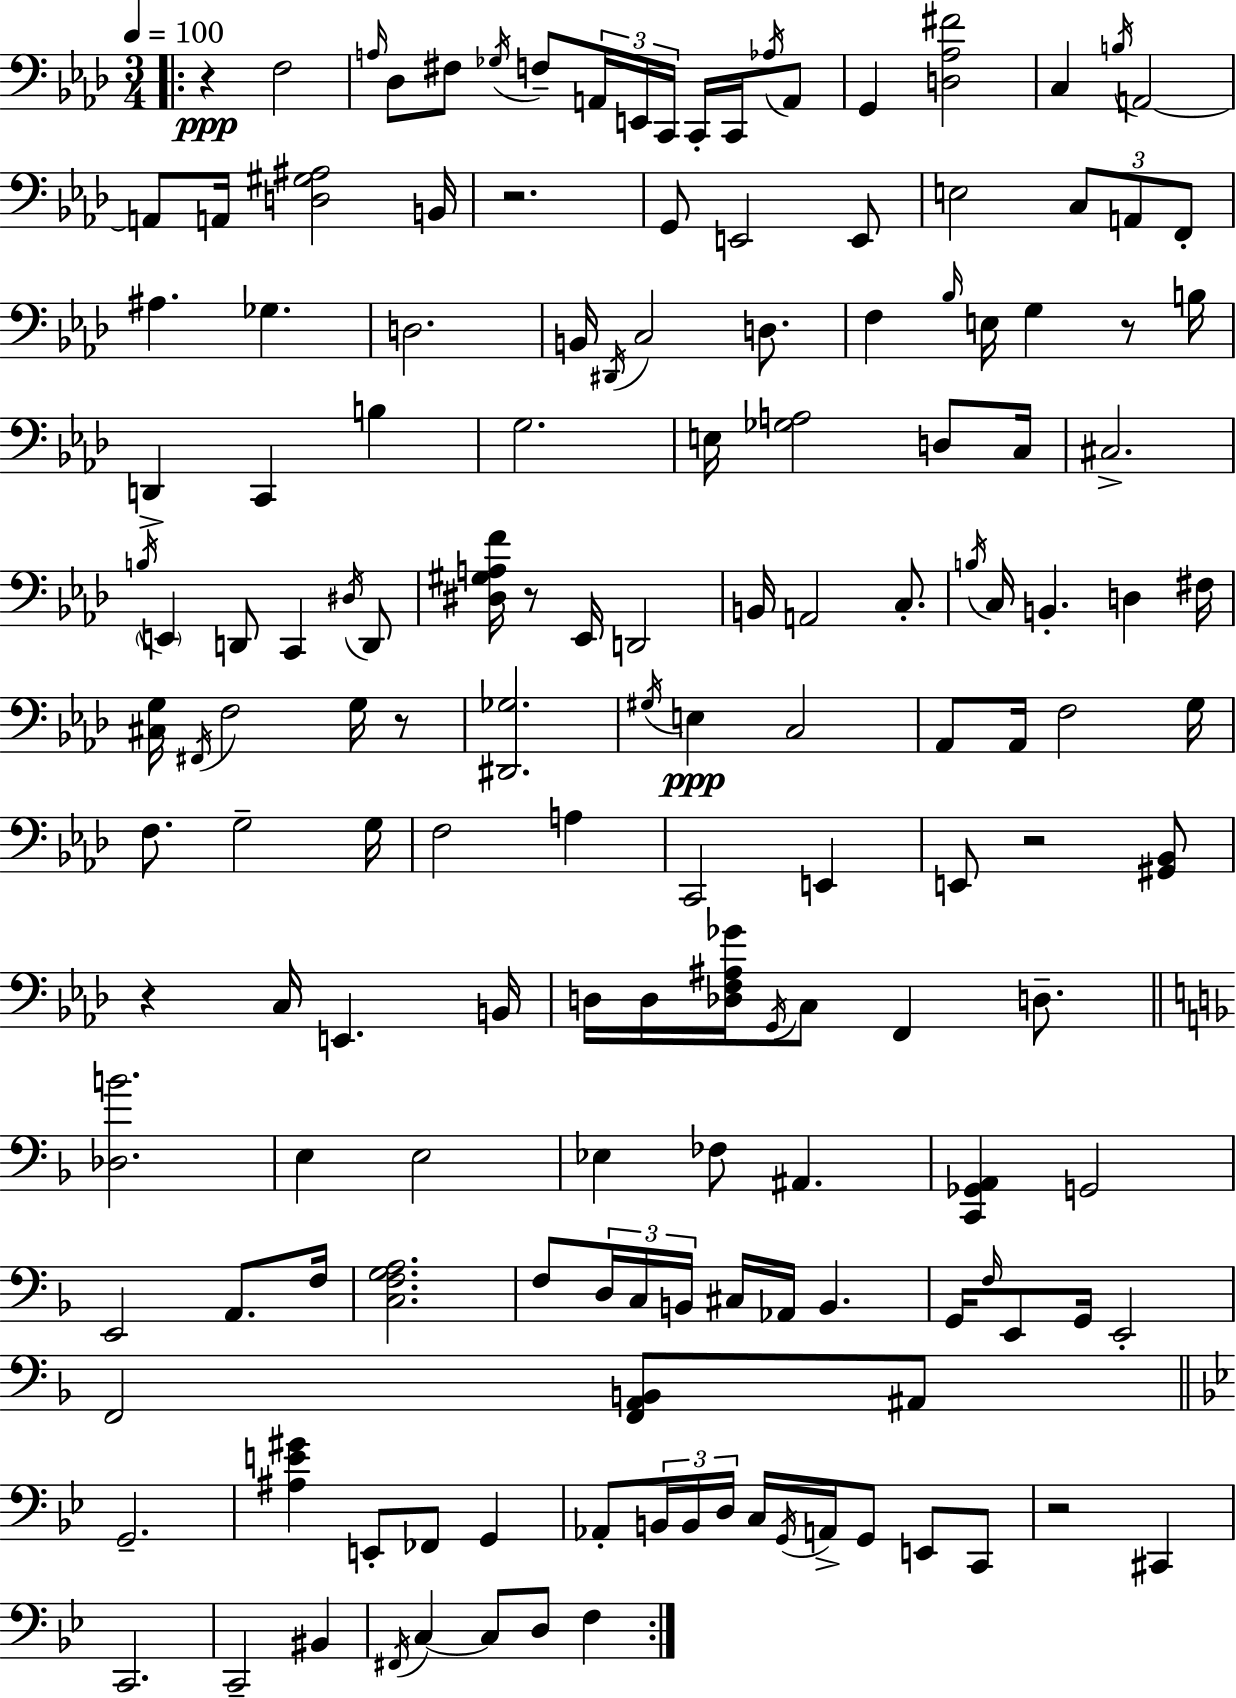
{
  \clef bass
  \numericTimeSignature
  \time 3/4
  \key aes \major
  \tempo 4 = 100
  \repeat volta 2 { \bar ".|:" r4\ppp f2 | \grace { a16 } des8 fis8 \acciaccatura { ges16 } f8-- \tuplet 3/2 { a,16 e,16 c,16 } c,16-. c,16 \acciaccatura { aes16 } a,8 | g,4 <d aes fis'>2 | c4 \acciaccatura { b16 } a,2~ | \break a,8 a,16 <d gis ais>2 b,16 | r2. | g,8 e,2 e,8 | e2 \tuplet 3/2 { c8 a,8 f,8-. } | \break ais4. ges4. | d2. | b,16 \acciaccatura { dis,16 } c2 d8. | f4 \grace { bes16 } e16 g4 r8 b16 | \break d,4-> c,4 b4 | g2. | e16 <ges a>2 d8 c16 | cis2.-> | \break \acciaccatura { b16 } \parenthesize e,4 d,8 c,4 \acciaccatura { dis16 } d,8 | <dis gis a f'>16 r8 ees,16 d,2 | b,16 a,2 c8.-. | \acciaccatura { b16 } c16 b,4.-. d4 fis16 | \break <cis g>16 \acciaccatura { fis,16 } f2 g16 r8 | <dis, ges>2. | \acciaccatura { gis16 } e4\ppp c2 | aes,8 aes,16 f2 g16 | \break f8. g2-- g16 | f2 a4 | c,2 e,4 | e,8 r2 <gis, bes,>8 | \break r4 c16 e,4. b,16 | d16 d16 <des f ais ges'>16 \acciaccatura { g,16 } c8 f,4 d8.-- | \bar "||" \break \key f \major <des b'>2. | e4 e2 | ees4 fes8 ais,4. | <c, ges, a,>4 g,2 | \break e,2 a,8. f16 | <c f g a>2. | f8 \tuplet 3/2 { d16 c16 b,16 } cis16 aes,16 b,4. | g,16 \grace { f16 } e,8 g,16 e,2-. | \break f,2 <f, a, b,>8 ais,8 | \bar "||" \break \key bes \major g,2.-- | <ais e' gis'>4 e,8-. fes,8 g,4 | aes,8-. \tuplet 3/2 { b,16 b,16 d16 } c16 \acciaccatura { g,16 } a,16-> g,8 e,8 c,8 | r2 cis,4 | \break c,2. | c,2-- bis,4 | \acciaccatura { fis,16 } c4~ c8 d8 f4 | }
}